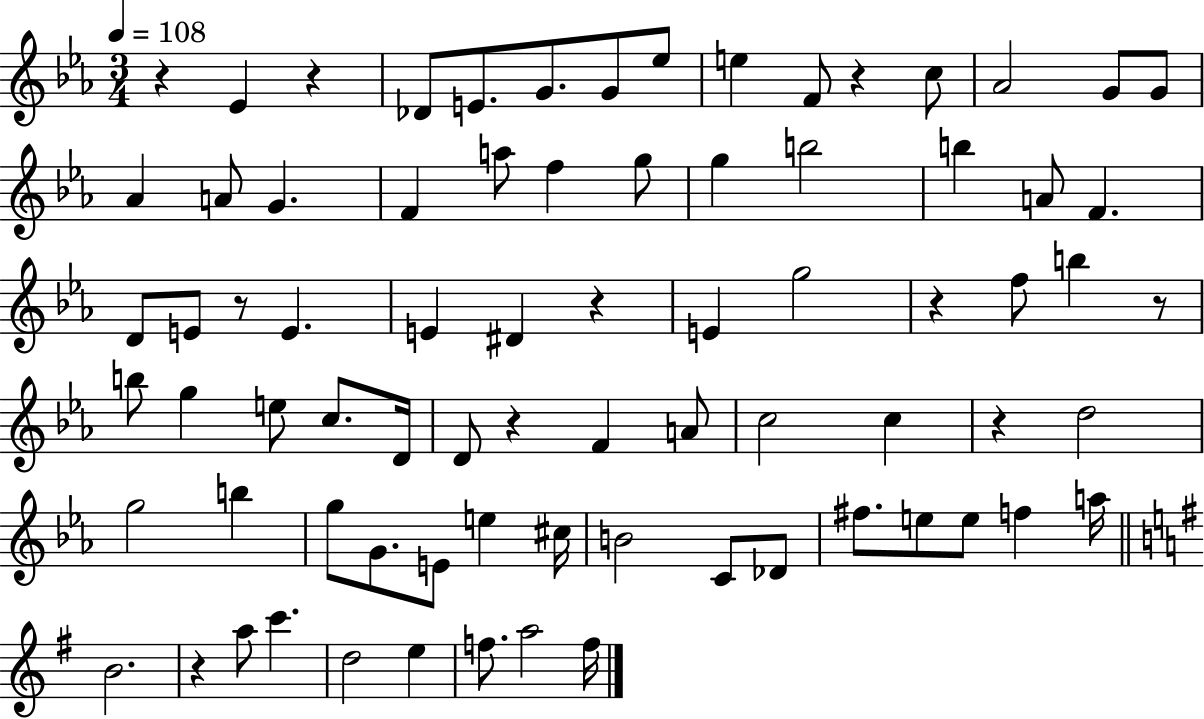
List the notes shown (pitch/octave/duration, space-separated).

R/q Eb4/q R/q Db4/e E4/e. G4/e. G4/e Eb5/e E5/q F4/e R/q C5/e Ab4/h G4/e G4/e Ab4/q A4/e G4/q. F4/q A5/e F5/q G5/e G5/q B5/h B5/q A4/e F4/q. D4/e E4/e R/e E4/q. E4/q D#4/q R/q E4/q G5/h R/q F5/e B5/q R/e B5/e G5/q E5/e C5/e. D4/s D4/e R/q F4/q A4/e C5/h C5/q R/q D5/h G5/h B5/q G5/e G4/e. E4/e E5/q C#5/s B4/h C4/e Db4/e F#5/e. E5/e E5/e F5/q A5/s B4/h. R/q A5/e C6/q. D5/h E5/q F5/e. A5/h F5/s